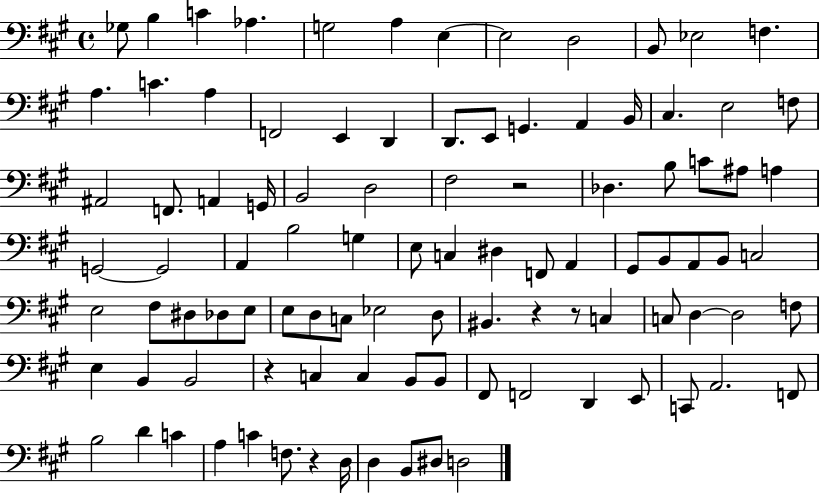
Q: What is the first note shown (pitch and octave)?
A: Gb3